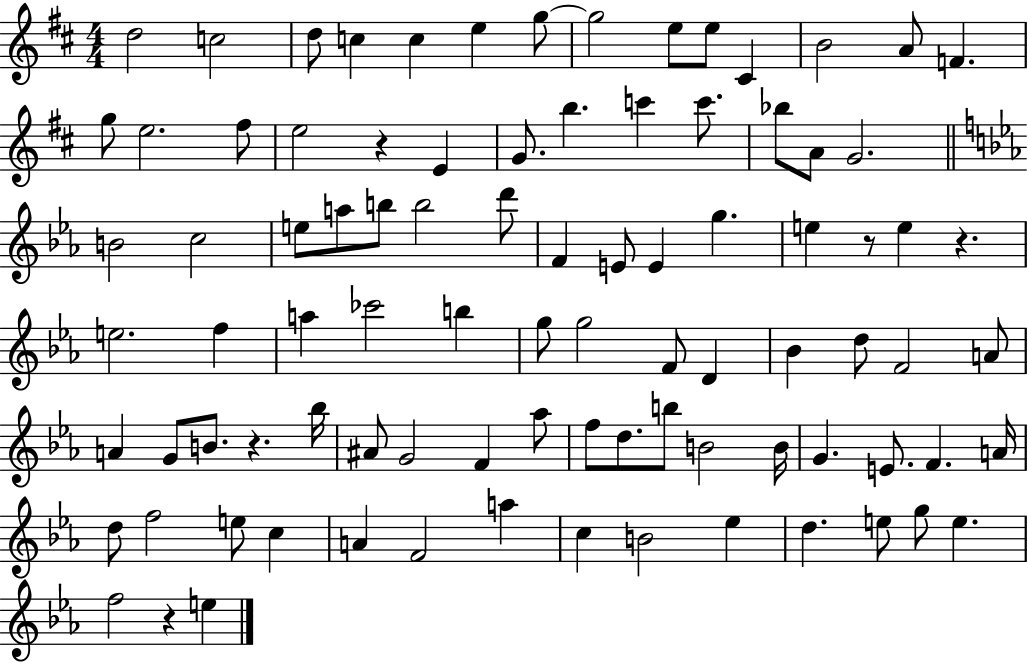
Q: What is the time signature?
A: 4/4